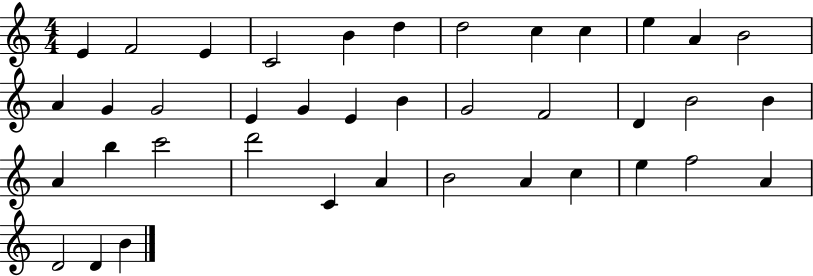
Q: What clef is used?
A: treble